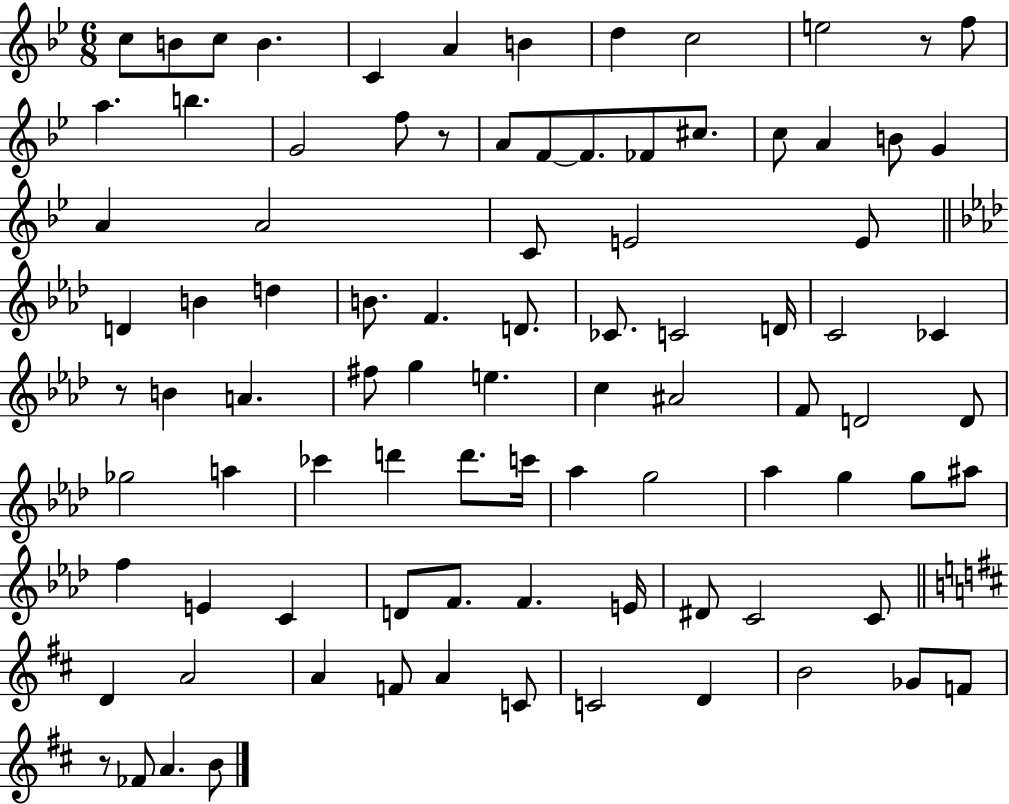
C5/e B4/e C5/e B4/q. C4/q A4/q B4/q D5/q C5/h E5/h R/e F5/e A5/q. B5/q. G4/h F5/e R/e A4/e F4/e F4/e. Fb4/e C#5/e. C5/e A4/q B4/e G4/q A4/q A4/h C4/e E4/h E4/e D4/q B4/q D5/q B4/e. F4/q. D4/e. Cb4/e. C4/h D4/s C4/h Cb4/q R/e B4/q A4/q. F#5/e G5/q E5/q. C5/q A#4/h F4/e D4/h D4/e Gb5/h A5/q Cb6/q D6/q D6/e. C6/s Ab5/q G5/h Ab5/q G5/q G5/e A#5/e F5/q E4/q C4/q D4/e F4/e. F4/q. E4/s D#4/e C4/h C4/e D4/q A4/h A4/q F4/e A4/q C4/e C4/h D4/q B4/h Gb4/e F4/e R/e Fb4/e A4/q. B4/e